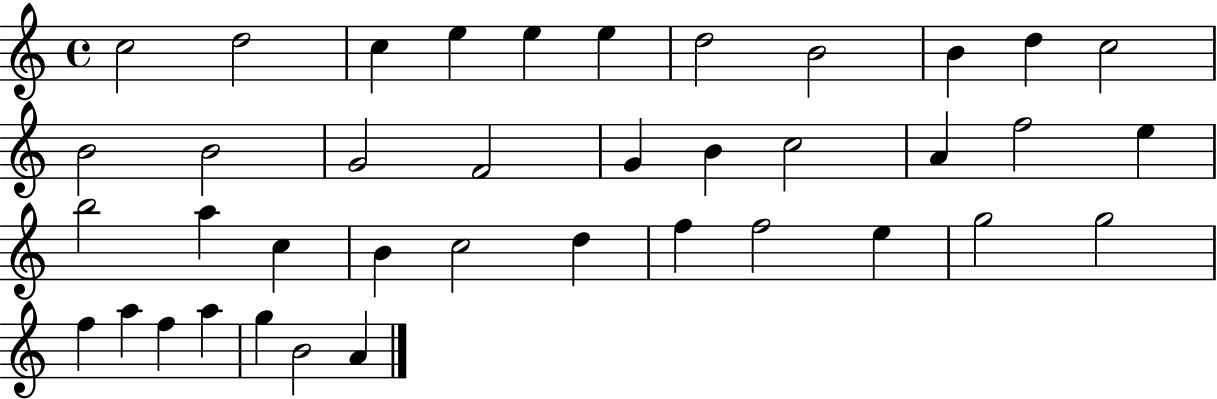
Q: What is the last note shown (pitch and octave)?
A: A4